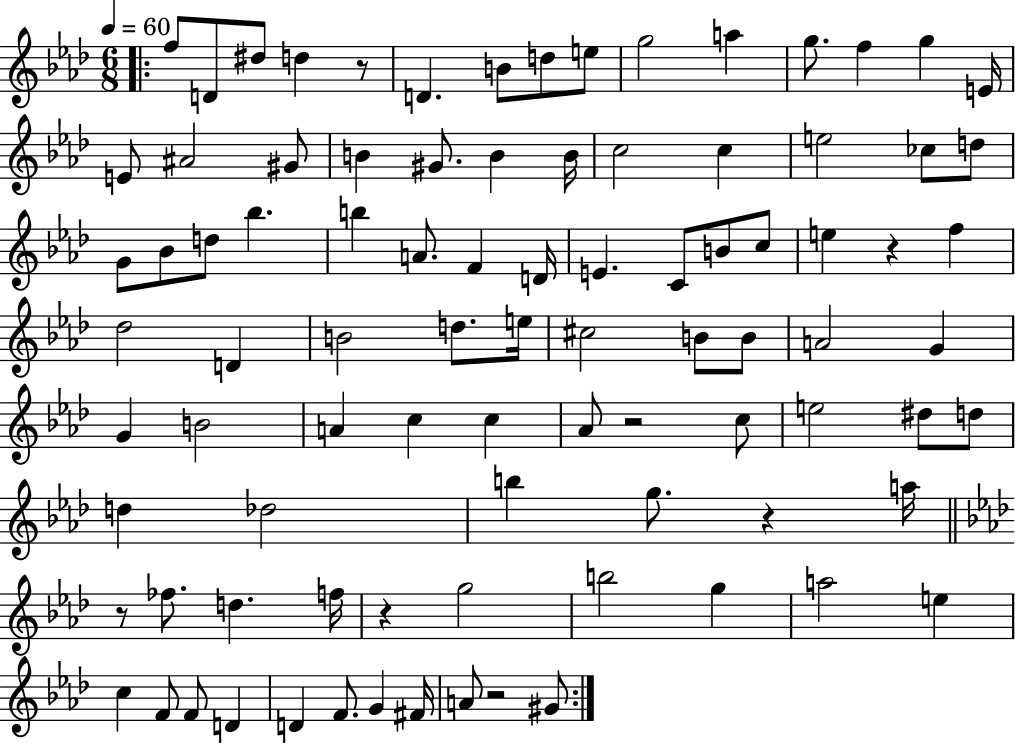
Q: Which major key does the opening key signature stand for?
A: Ab major